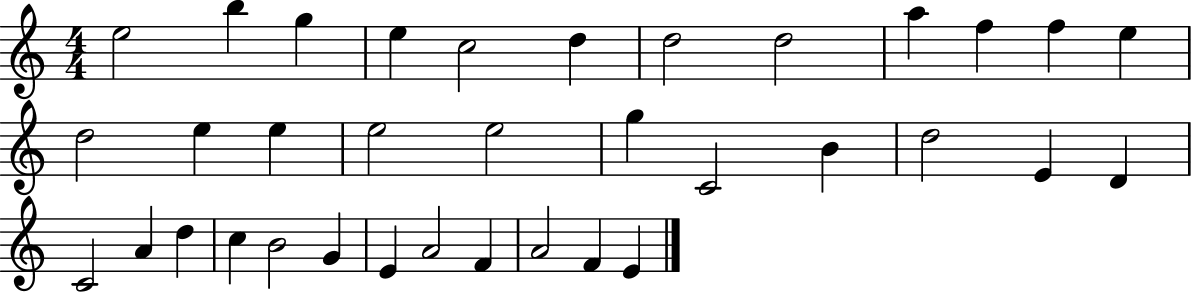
E5/h B5/q G5/q E5/q C5/h D5/q D5/h D5/h A5/q F5/q F5/q E5/q D5/h E5/q E5/q E5/h E5/h G5/q C4/h B4/q D5/h E4/q D4/q C4/h A4/q D5/q C5/q B4/h G4/q E4/q A4/h F4/q A4/h F4/q E4/q